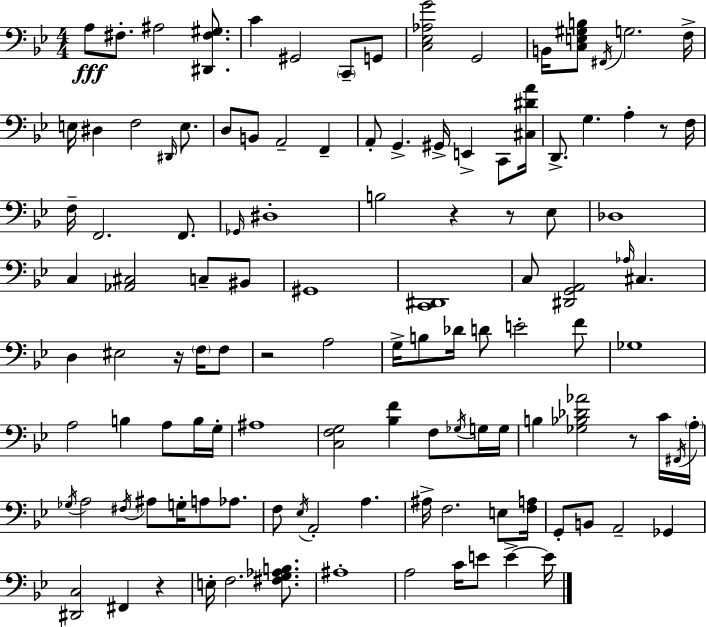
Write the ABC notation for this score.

X:1
T:
M:4/4
L:1/8
K:Bb clef=bass
!fff!A, .^F,3/2 ^A,4 [^D,,^F,^G,]3/2 | C2 ^G,,4 !tenuto!C,, =G,, | [C,E,_A,G]4 G,,4 | =B,,/2 [C,=E,^G,=B,] {/^F,,/2} =G,6 !accent!=F,/2 |
=E,/2 ^D,2 F,4 {^D,,/2} =E,3/2 | D, =B,, !tenuto!A,,4 !tenuto!F,,2 | .A,, !accent!G,,3 !accent!^G,,/2 !accent!=E,,2 C,, [^C,^DA]/2 | !accent!D,,3/2 G,3 .A,2 z F,/2 |
!tenuto!F,/2 F,,6 F,,3/2 | {_G,,/2} .^D,8 | =B,4 z2 z E, | _D,8 |
C,2 [_A,,^C,]4 !tenuto!=C, ^B,, | ^G,,8 | [C,,^D,,]8 | C, [^D,,G,,A,,]4 {_A,/2} ^C,3 |
D,2 ^E,4 z/2 F,/2 F, | z4 A,4 | !accent!G,/2 =B, _D/2 =D .=E4 F | _G,8 |
A,4 =B,2 A, =B,/2 .G,/2 | ^A,8 | [C,F,G,]4 [B,F]2 F, {/_G,/2} =G,/2 =G,/2 | =B,2 [_G,_B,_D_A]4 z C/2 {/^F,,/2} .=A,/2 |
{/_G,/2} A,4 {/^F,/2} ^A, .=G,/2 =A, _A,3/2 | F, {/E,/2} .A,,4 A,3 | !accent!^A,/2 F,6 =E, [F,=A,]/2 | .G,, =B,, !tenuto!A,,4 _G,,2 |
[^D,,C,]4 ^F,,2 z2 | .=E,/2 F,6 [^F,G,_A,=B,]3/2 | .^A,8 | A,4 C/2 =E !accent!=E2- =E/2 |]